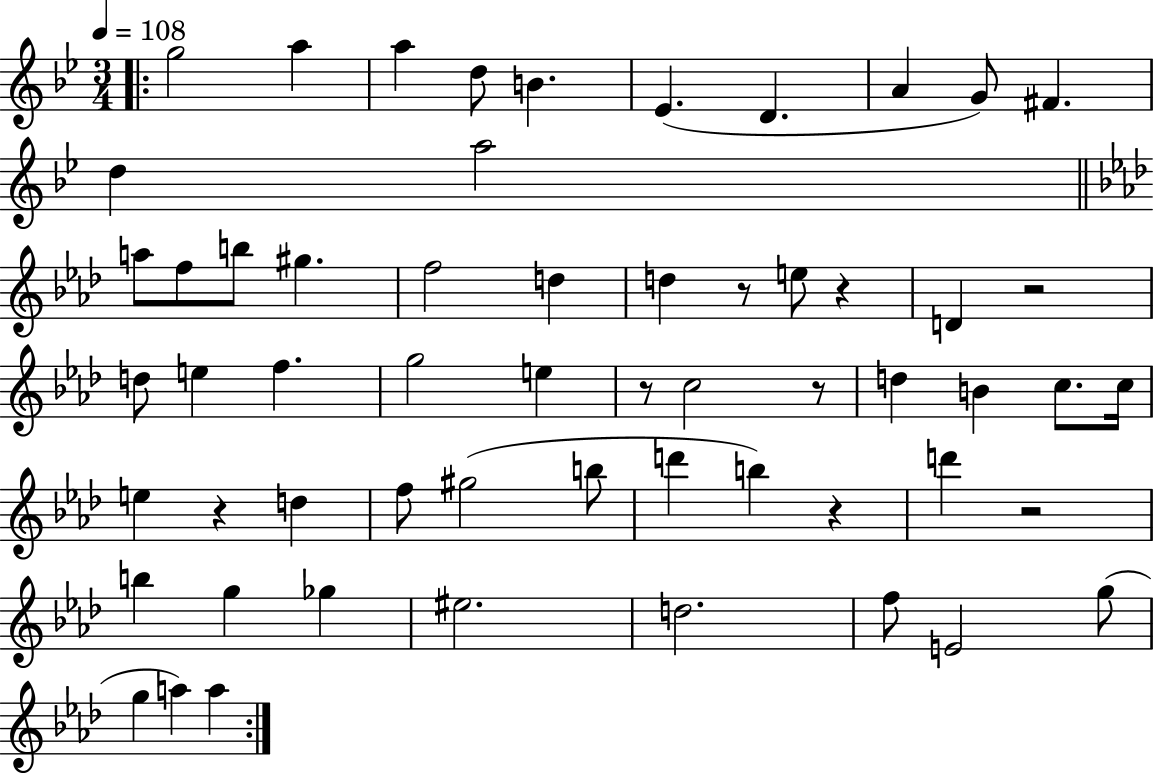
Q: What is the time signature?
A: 3/4